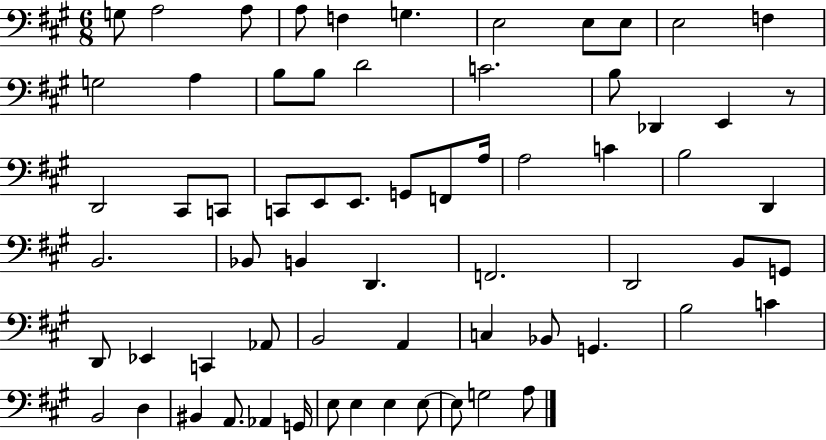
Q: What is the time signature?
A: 6/8